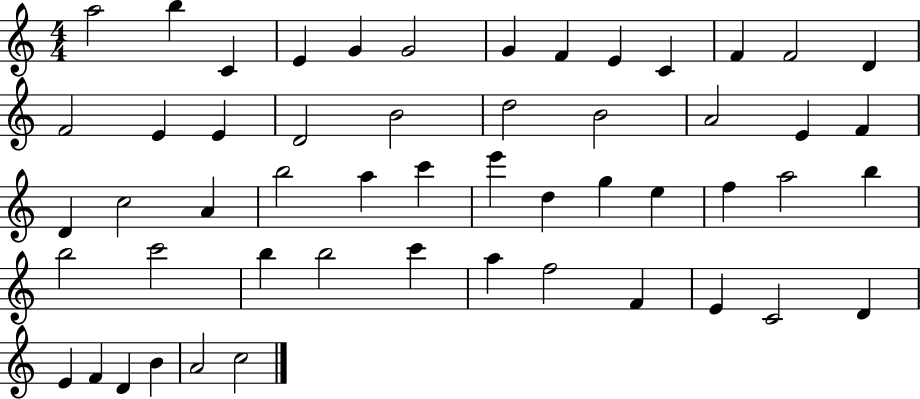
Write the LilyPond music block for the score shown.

{
  \clef treble
  \numericTimeSignature
  \time 4/4
  \key c \major
  a''2 b''4 c'4 | e'4 g'4 g'2 | g'4 f'4 e'4 c'4 | f'4 f'2 d'4 | \break f'2 e'4 e'4 | d'2 b'2 | d''2 b'2 | a'2 e'4 f'4 | \break d'4 c''2 a'4 | b''2 a''4 c'''4 | e'''4 d''4 g''4 e''4 | f''4 a''2 b''4 | \break b''2 c'''2 | b''4 b''2 c'''4 | a''4 f''2 f'4 | e'4 c'2 d'4 | \break e'4 f'4 d'4 b'4 | a'2 c''2 | \bar "|."
}